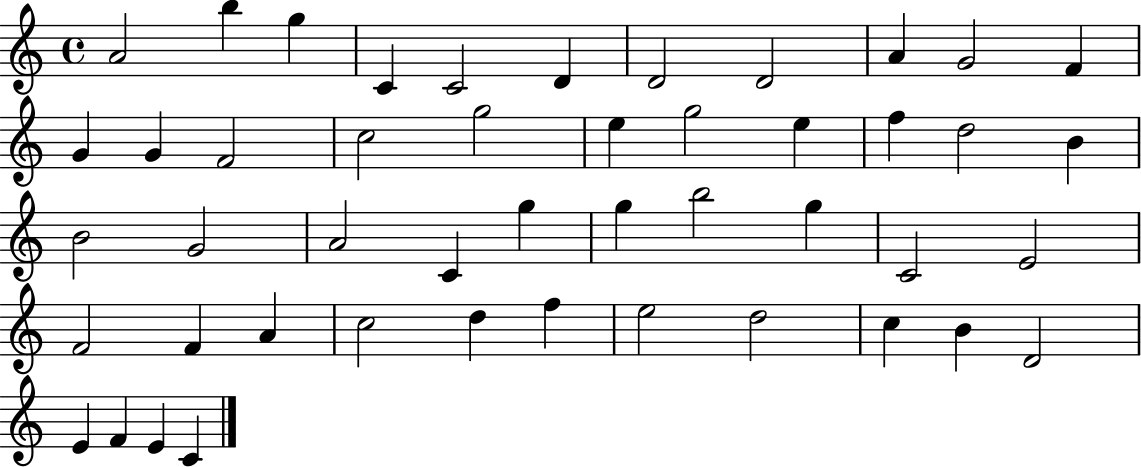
{
  \clef treble
  \time 4/4
  \defaultTimeSignature
  \key c \major
  a'2 b''4 g''4 | c'4 c'2 d'4 | d'2 d'2 | a'4 g'2 f'4 | \break g'4 g'4 f'2 | c''2 g''2 | e''4 g''2 e''4 | f''4 d''2 b'4 | \break b'2 g'2 | a'2 c'4 g''4 | g''4 b''2 g''4 | c'2 e'2 | \break f'2 f'4 a'4 | c''2 d''4 f''4 | e''2 d''2 | c''4 b'4 d'2 | \break e'4 f'4 e'4 c'4 | \bar "|."
}